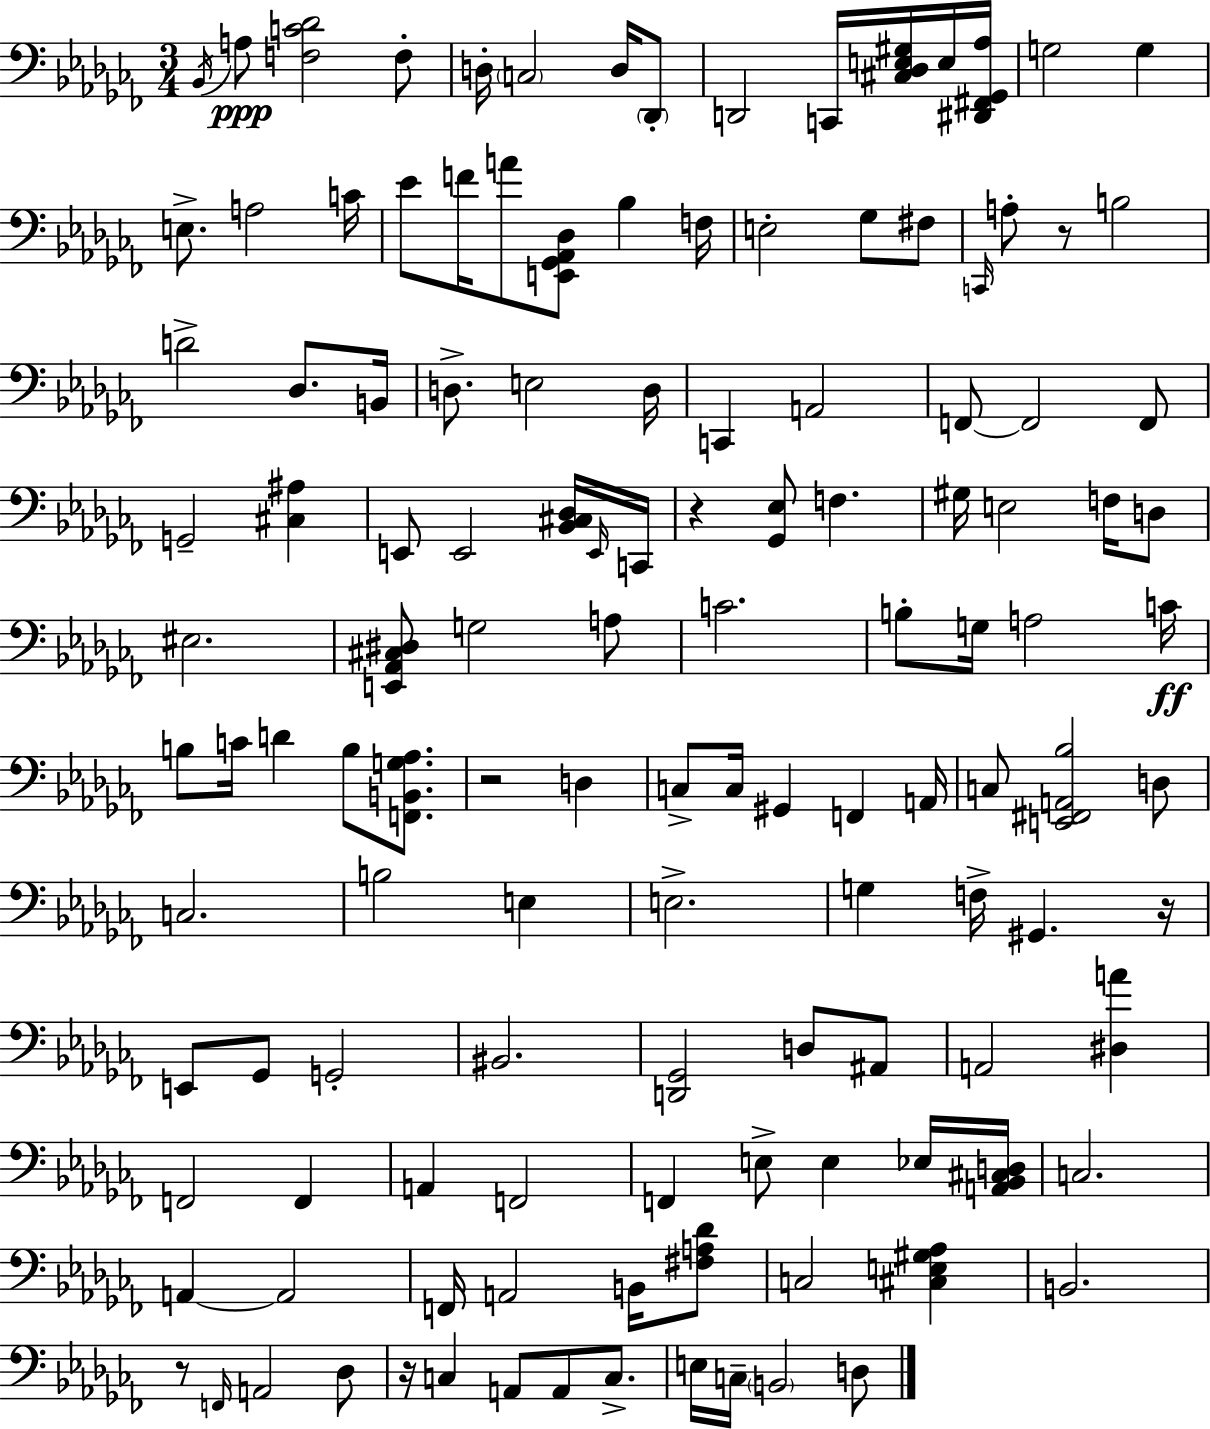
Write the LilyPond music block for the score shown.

{
  \clef bass
  \numericTimeSignature
  \time 3/4
  \key aes \minor
  \acciaccatura { bes,16 }\ppp a8 <f c' des'>2 f8-. | d16-. \parenthesize c2 d16 \parenthesize des,8-. | d,2 c,16 <cis des e gis>16 e16 <dis, fis, ges, aes>16 | g2 g4 | \break e8.-> a2 c'16 | ees'8 f'16 a'8 <e, ges, aes, des>8 bes4 f16 | e2-. ges8 fis8 | \grace { c,16 } a8-. r8 b2 | \break d'2-> des8. b,16 | d8.-> e2 d16 | c,4 a,2 | f,8~ f,2 f,8 | \break g,2-- <cis ais>4 | e,8 e,2 <bes, cis des>16 \grace { e,16 } c,16 | r4 <ges, ees>8 f4. | gis16 e2 f16 d8 | \break eis2. | <e, aes, cis dis>8 g2 a8 | c'2. | b8-. g16 a2 c'16\ff | \break b8 c'16 d'4 b8 <f, b, g aes>8. | r2 d4 | c8-> c16 gis,4 f,4 a,16 | c8 <e, fis, a, bes>2 d8 | \break c2. | b2 e4 | e2.-> | g4 f16-> gis,4. r16 | \break e,8 ges,8 g,2-. | bis,2. | <d, ges,>2 d8 ais,8 | a,2 <dis a'>4 | \break f,2 f,4 | a,4 f,2 | f,4 e8-> e4 ees16 <a, bes, cis d>16 | c2. | \break a,4~ a,2 | f,16 a,2 b,16 <fis a des'>8 | c2 <cis e gis aes>4 | b,2. | \break r8 \grace { f,16 } a,2 des8 | r16 c4 a,8 a,8 c8.-> | e16 c16-- \parenthesize b,2 d8 | \bar "|."
}